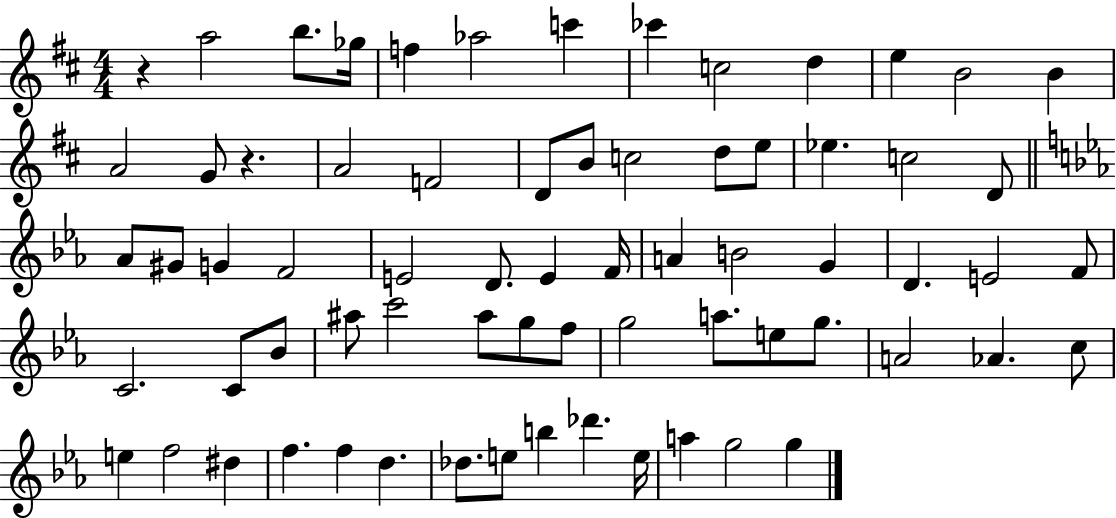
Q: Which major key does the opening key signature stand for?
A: D major